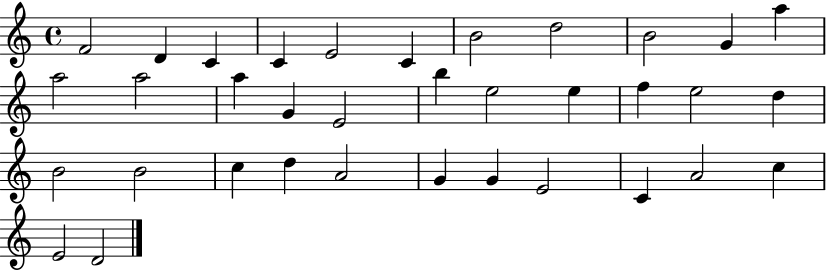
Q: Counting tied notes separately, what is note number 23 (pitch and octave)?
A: B4